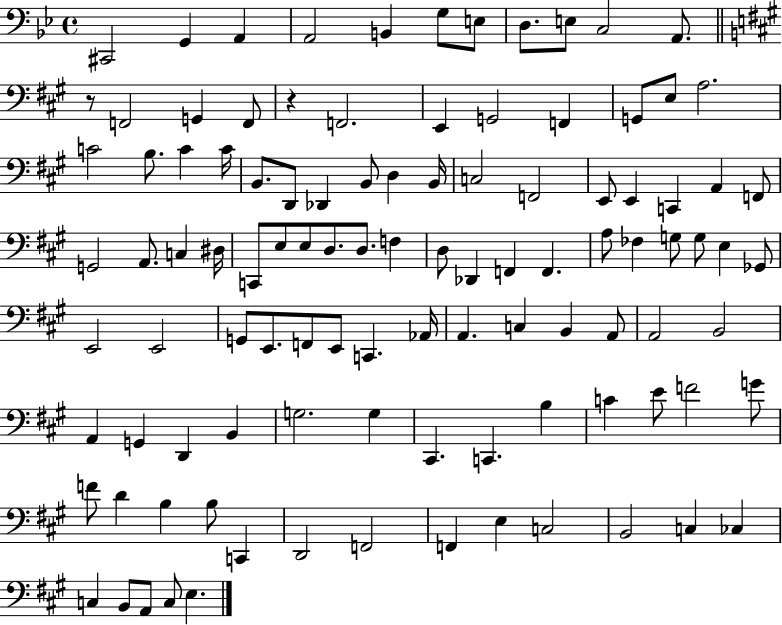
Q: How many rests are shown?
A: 2